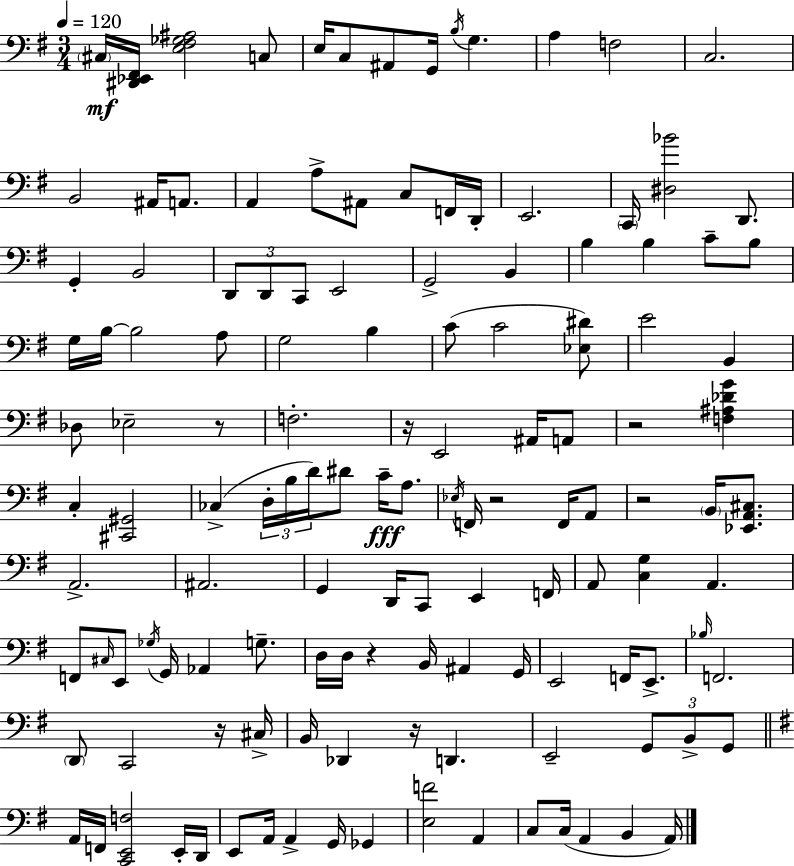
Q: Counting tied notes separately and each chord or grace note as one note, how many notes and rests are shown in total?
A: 133